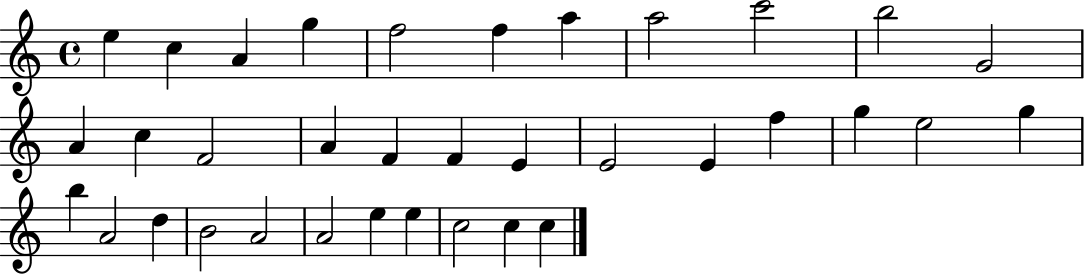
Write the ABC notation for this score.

X:1
T:
M:C
L:1/8
K:C
e2 c2 A2 g2 | f4 f2 a2 | a4 c'4 | b4 G4 |
A2 c2 F4 | A2 F2 F2 E2 | E4 E2 f2 | g2 e4 g2 |
b2 A4 d2 | B4 A4 | A4 e2 e2 | c4 c2 c2 |]